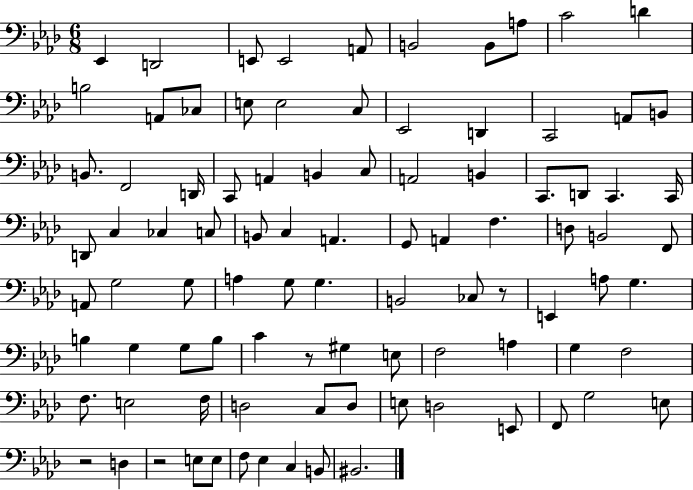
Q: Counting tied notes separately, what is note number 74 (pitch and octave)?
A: C3